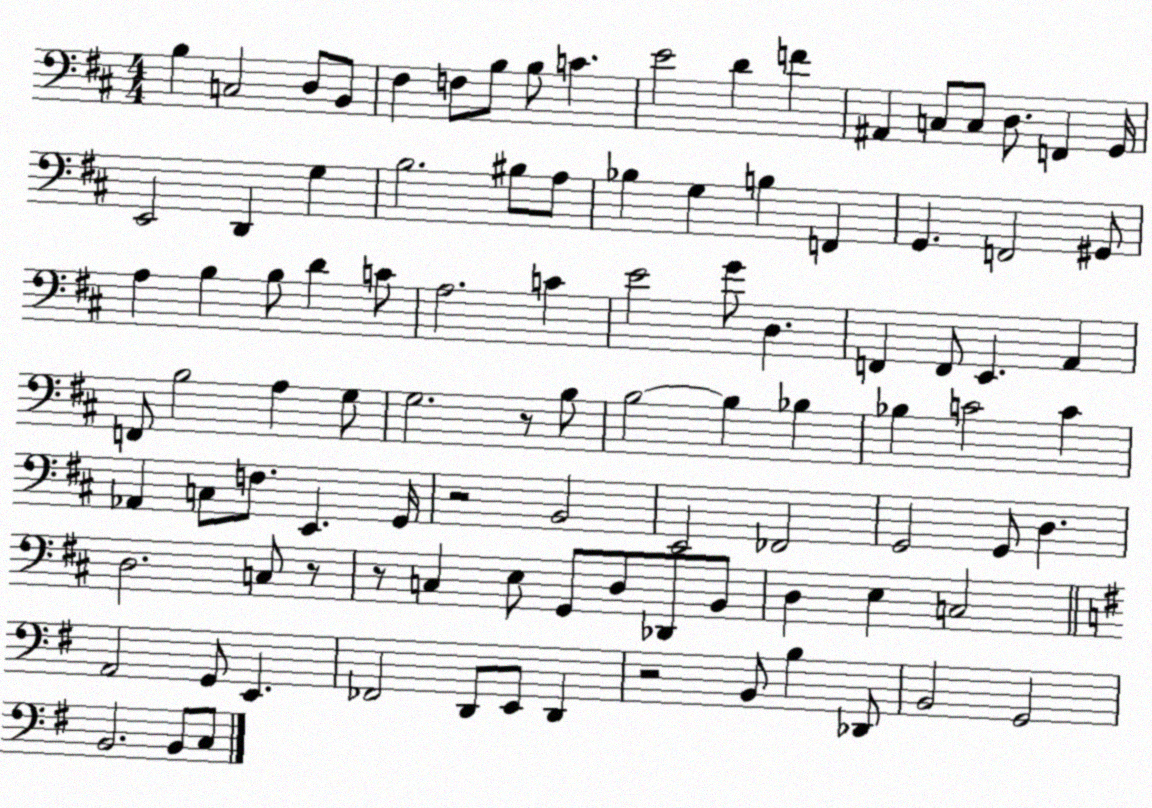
X:1
T:
M:4/4
L:1/8
K:D clef=bass
B,2 =C,4 D, B,, | F,2 =F, B, B, =C3 | E4 D2 =F2 | ^A,,2 =C, =C, D,3/2 =F,,2 G,,/2 |
E,,4 D,,2 G,2 | B,6 ^B, A, | _B,2 G,2 =B,2 =F,,2 | G,,3 =F,,4 ^G,, |
A,2 B,2 B, D2 =C | A,6 =C2 | E4 G D,3 | =F,,2 =F,, E,,3 A,,2 |
=F,, B,4 A,2 G, | G,6 z B, | B,4- B,2 _B,2 | _B,2 =C4 =C2 |
_A,,2 =C, =F,3/2 E,,3 G,,/2 | z4 B,,4 | E,,4 _F,,4 | G,,4 G,, D,3 |
D,6 =C, z | z =C,2 E, G,, D, _D,, B,, | D,2 E,2 =C,4 ||
K:G clef=bass
A,,4 G,, E,,3 | _F,,4 D,, E,, D,,2 | z4 B,, B,2 _D,, | B,,4 G,,4 |
B,,6 B,, C, |]